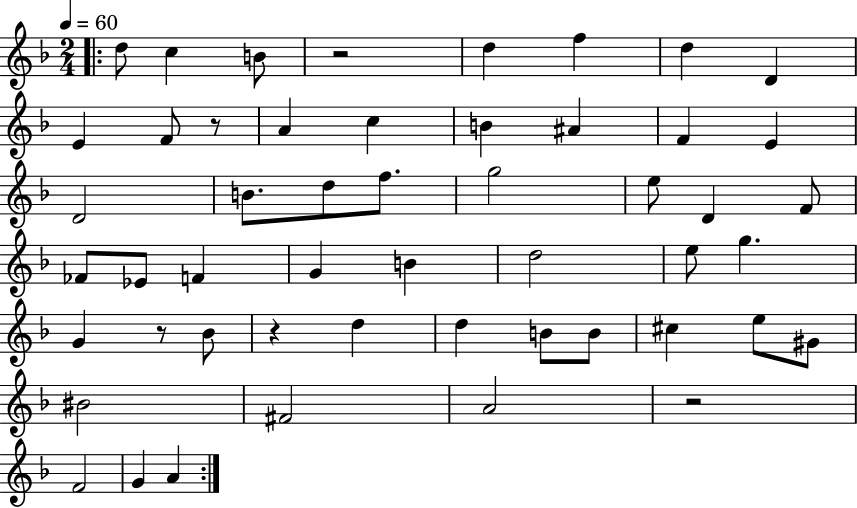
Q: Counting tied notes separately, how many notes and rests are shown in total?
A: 51